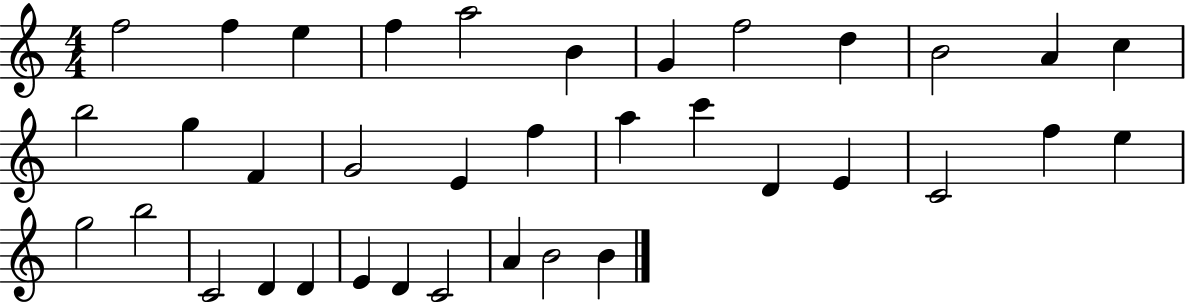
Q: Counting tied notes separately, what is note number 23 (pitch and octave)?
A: C4